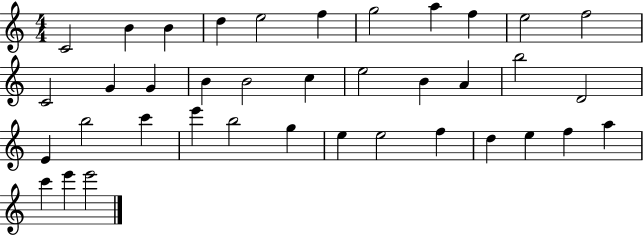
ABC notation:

X:1
T:
M:4/4
L:1/8
K:C
C4 B2 B2 | d2 e4 f2 | g4 a2 f2 | e4 f4 |
C4 G2 G2 | B2 B4 c2 | e4 B2 A2 | b4 D4 |
E2 b4 c'2 | e'2 b4 g2 | e2 e4 f2 | d2 e2 f2 a2 |
c'2 e'2 e'4 |]